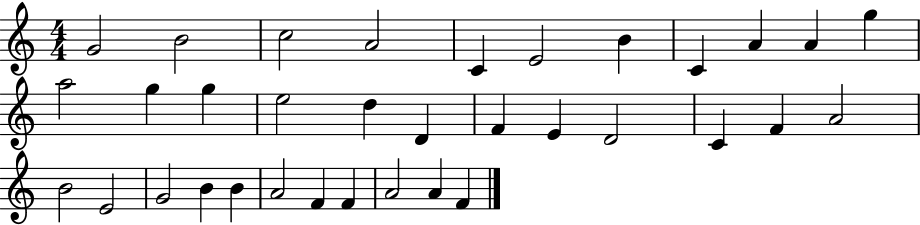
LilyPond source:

{
  \clef treble
  \numericTimeSignature
  \time 4/4
  \key c \major
  g'2 b'2 | c''2 a'2 | c'4 e'2 b'4 | c'4 a'4 a'4 g''4 | \break a''2 g''4 g''4 | e''2 d''4 d'4 | f'4 e'4 d'2 | c'4 f'4 a'2 | \break b'2 e'2 | g'2 b'4 b'4 | a'2 f'4 f'4 | a'2 a'4 f'4 | \break \bar "|."
}